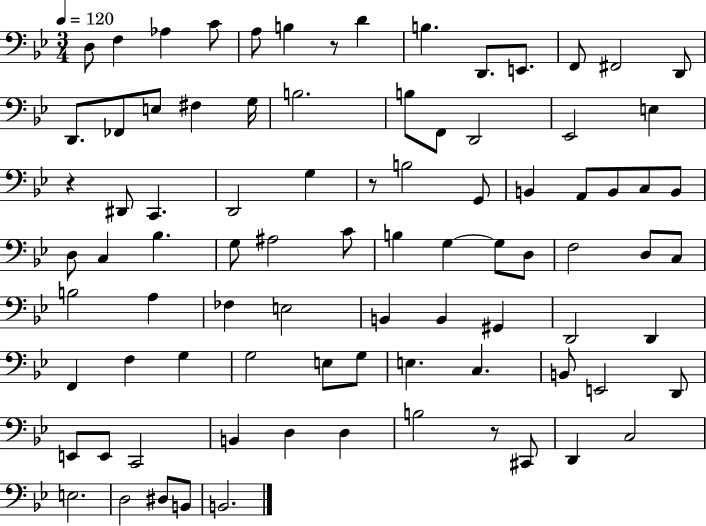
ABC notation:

X:1
T:
M:3/4
L:1/8
Q:1/4=120
K:Bb clef=bass
D, F,2 _A,2 C | A, =B,2 z D2 | =B,3 D,,3/2 =E,,3/2 | F,, ^F,,4 D,, |
D,,3/2 _F,, =E, ^F,2 G,/2 | =B,6 | =B, F,, D,,4 | E,,4 =E,2 |
z2 ^D,, C,,3 | D,,4 G,2 | z =B,4 G,, | =B,,2 A,, =B,, C, =B,, |
D, C,2 B,3 | G, ^A,4 C | =B,2 G,2- G, D, | F,4 D, C, |
=B,4 A,2 | _F,2 =E,4 | =B,,2 =B,,2 ^G,,2 | D,,4 D,,2 |
F,,2 F,2 G,2 | G,4 =E, G, | =E,3 C,3 | =B,, =E,,4 D,, |
=E,, =E,, C,,4 | =B,,2 D,2 D,2 | =B,4 z ^C,, | D,,2 C,4 |
=E,6 | D,4 ^D, =B,, | =B,,6 |]